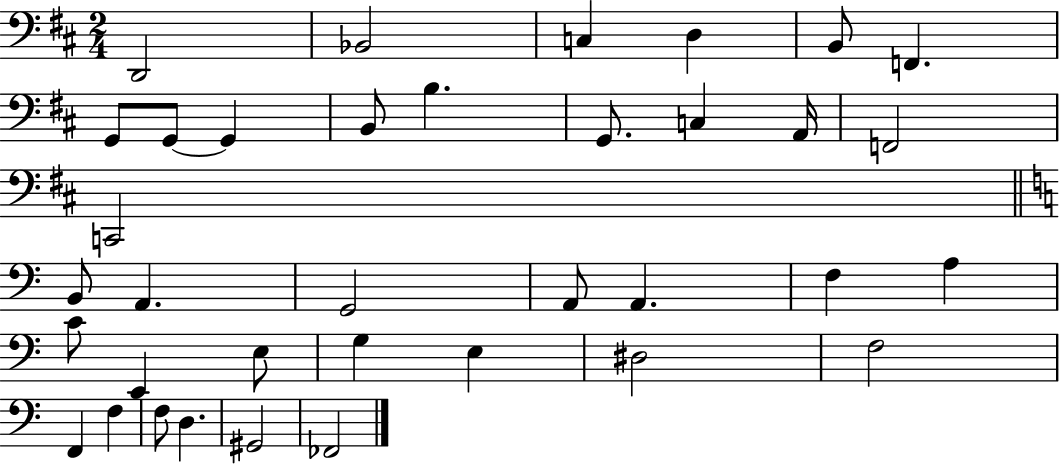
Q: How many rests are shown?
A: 0